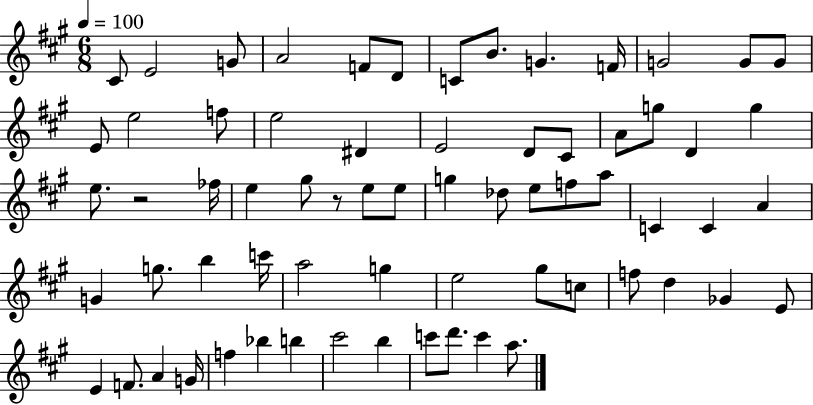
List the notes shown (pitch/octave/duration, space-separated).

C#4/e E4/h G4/e A4/h F4/e D4/e C4/e B4/e. G4/q. F4/s G4/h G4/e G4/e E4/e E5/h F5/e E5/h D#4/q E4/h D4/e C#4/e A4/e G5/e D4/q G5/q E5/e. R/h Fb5/s E5/q G#5/e R/e E5/e E5/e G5/q Db5/e E5/e F5/e A5/e C4/q C4/q A4/q G4/q G5/e. B5/q C6/s A5/h G5/q E5/h G#5/e C5/e F5/e D5/q Gb4/q E4/e E4/q F4/e. A4/q G4/s F5/q Bb5/q B5/q C#6/h B5/q C6/e D6/e. C6/q A5/e.